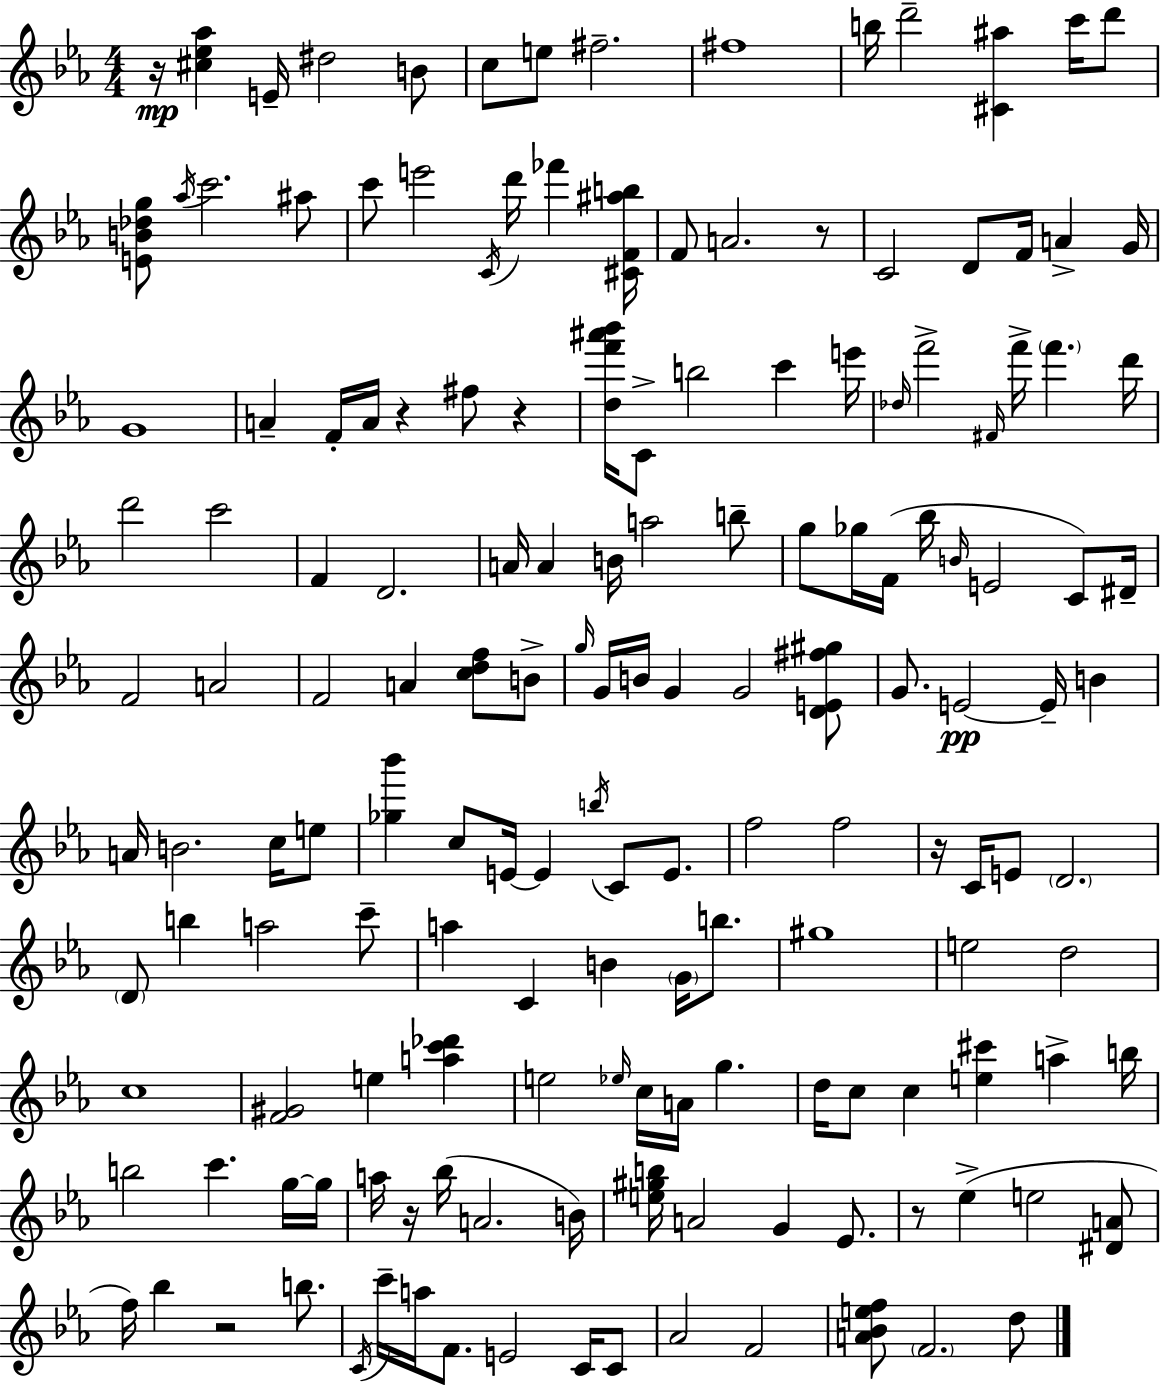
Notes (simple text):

R/s [C#5,Eb5,Ab5]/q E4/s D#5/h B4/e C5/e E5/e F#5/h. F#5/w B5/s D6/h [C#4,A#5]/q C6/s D6/e [E4,B4,Db5,G5]/e {Ab5/s} C6/h. A#5/e C6/e E6/h {C4/s} D6/s Fb6/q [C#4,F4,A#5,B5]/s F4/e A4/h. R/e C4/h D4/e F4/s A4/q G4/s G4/w A4/q F4/s A4/s R/q F#5/e R/q [D5,F6,A#6,Bb6]/s C4/e B5/h C6/q E6/s {Db5/s} F6/h {F#4/s} F6/s F6/q. D6/s D6/h C6/h F4/q D4/h. A4/s A4/q B4/s A5/h B5/e G5/e Gb5/s F4/s Bb5/s {B4/s} E4/h C4/e D#4/s F4/h A4/h F4/h A4/q [C5,D5,F5]/e B4/e {G5/s} G4/s B4/s G4/q G4/h [D4,E4,F#5,G#5]/e G4/e. E4/h E4/s B4/q A4/s B4/h. C5/s E5/e [Gb5,Bb6]/q C5/e E4/s E4/q {B5/s} C4/e E4/e. F5/h F5/h R/s C4/s E4/e D4/h. D4/e B5/q A5/h C6/e A5/q C4/q B4/q G4/s B5/e. G#5/w E5/h D5/h C5/w [F4,G#4]/h E5/q [A5,C6,Db6]/q E5/h {Eb5/s} C5/s A4/s G5/q. D5/s C5/e C5/q [E5,C#6]/q A5/q B5/s B5/h C6/q. G5/s G5/s A5/s R/s Bb5/s A4/h. B4/s [E5,G#5,B5]/s A4/h G4/q Eb4/e. R/e Eb5/q E5/h [D#4,A4]/e F5/s Bb5/q R/h B5/e. {C4/s} C6/s A5/s F4/e. E4/h C4/s C4/e Ab4/h F4/h [A4,Bb4,E5,F5]/e F4/h. D5/e